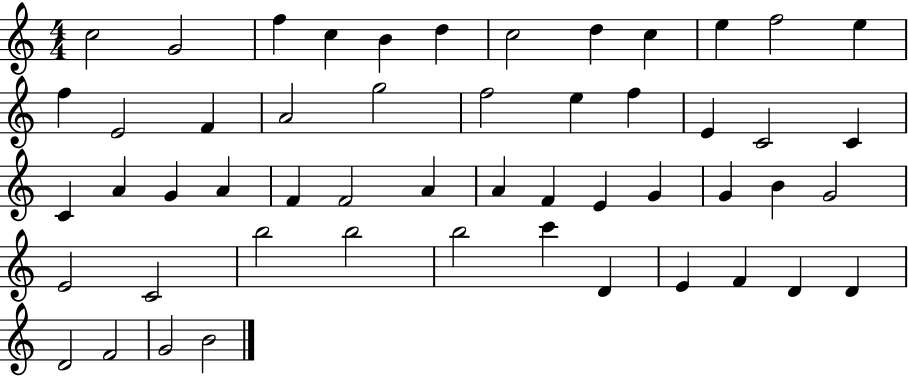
C5/h G4/h F5/q C5/q B4/q D5/q C5/h D5/q C5/q E5/q F5/h E5/q F5/q E4/h F4/q A4/h G5/h F5/h E5/q F5/q E4/q C4/h C4/q C4/q A4/q G4/q A4/q F4/q F4/h A4/q A4/q F4/q E4/q G4/q G4/q B4/q G4/h E4/h C4/h B5/h B5/h B5/h C6/q D4/q E4/q F4/q D4/q D4/q D4/h F4/h G4/h B4/h